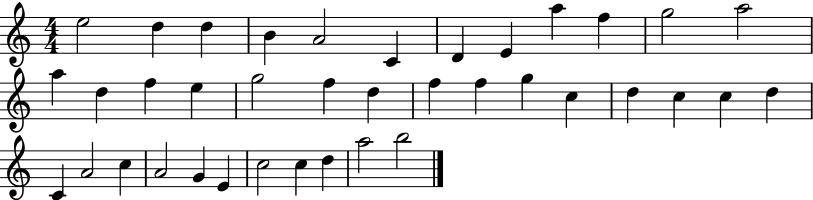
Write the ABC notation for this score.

X:1
T:
M:4/4
L:1/8
K:C
e4 d2 d2 | B2 A4 C2 | D2 E2 a2 f2 | g4 a4 |
a2 d2 f2 e2 | g4 f2 d2 | f2 f2 g2 c2 | d2 c2 c2 d2 |
C2 A4 c2 | A4 G2 E2 | c4 c2 d2 | a4 b4 |]